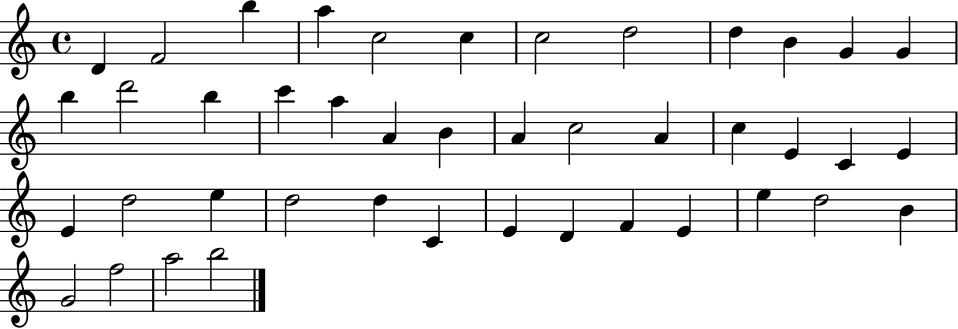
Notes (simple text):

D4/q F4/h B5/q A5/q C5/h C5/q C5/h D5/h D5/q B4/q G4/q G4/q B5/q D6/h B5/q C6/q A5/q A4/q B4/q A4/q C5/h A4/q C5/q E4/q C4/q E4/q E4/q D5/h E5/q D5/h D5/q C4/q E4/q D4/q F4/q E4/q E5/q D5/h B4/q G4/h F5/h A5/h B5/h